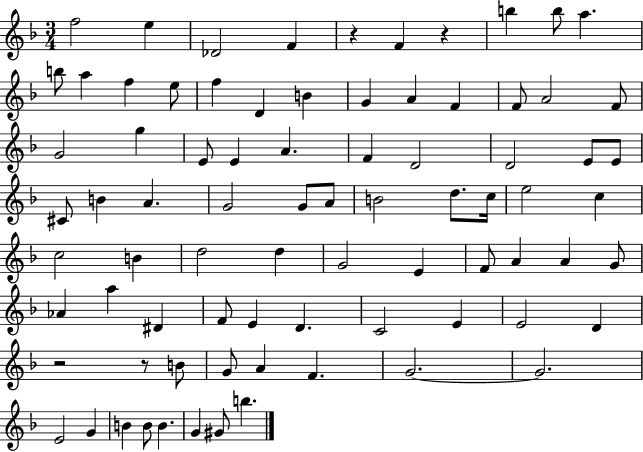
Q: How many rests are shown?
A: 4